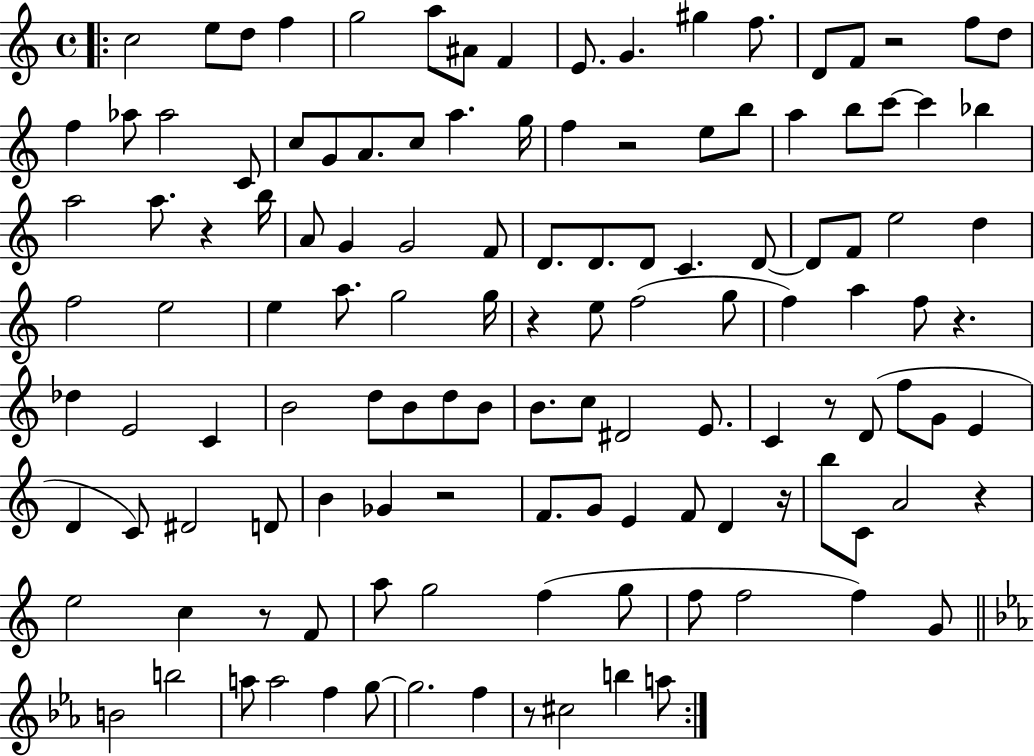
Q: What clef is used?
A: treble